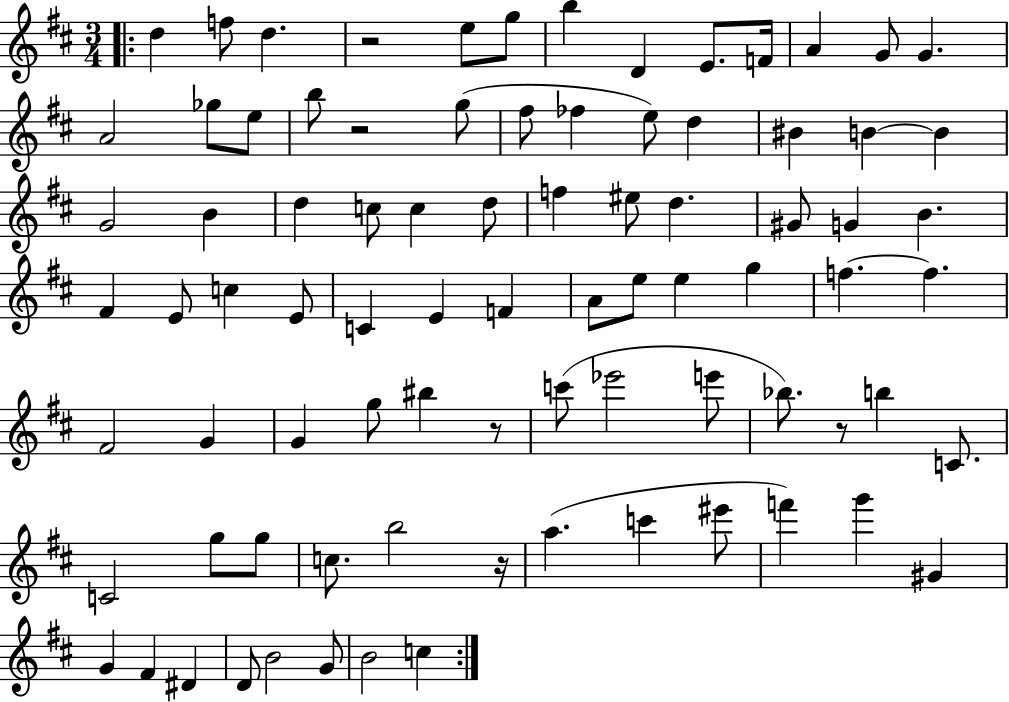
{
  \clef treble
  \numericTimeSignature
  \time 3/4
  \key d \major
  \repeat volta 2 { \bar ".|:" d''4 f''8 d''4. | r2 e''8 g''8 | b''4 d'4 e'8. f'16 | a'4 g'8 g'4. | \break a'2 ges''8 e''8 | b''8 r2 g''8( | fis''8 fes''4 e''8) d''4 | bis'4 b'4~ b'4 | \break g'2 b'4 | d''4 c''8 c''4 d''8 | f''4 eis''8 d''4. | gis'8 g'4 b'4. | \break fis'4 e'8 c''4 e'8 | c'4 e'4 f'4 | a'8 e''8 e''4 g''4 | f''4.~ f''4. | \break fis'2 g'4 | g'4 g''8 bis''4 r8 | c'''8( ees'''2 e'''8 | bes''8.) r8 b''4 c'8. | \break c'2 g''8 g''8 | c''8. b''2 r16 | a''4.( c'''4 eis'''8 | f'''4) g'''4 gis'4 | \break g'4 fis'4 dis'4 | d'8 b'2 g'8 | b'2 c''4 | }
}